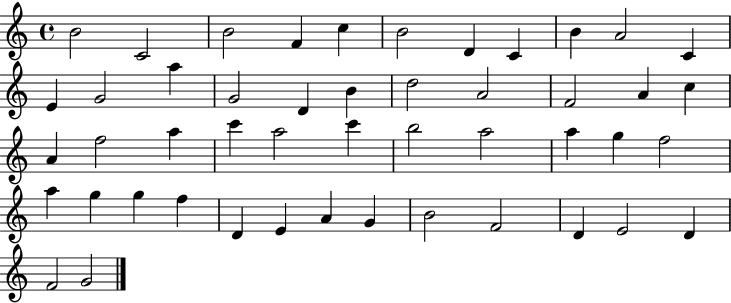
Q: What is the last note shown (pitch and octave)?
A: G4